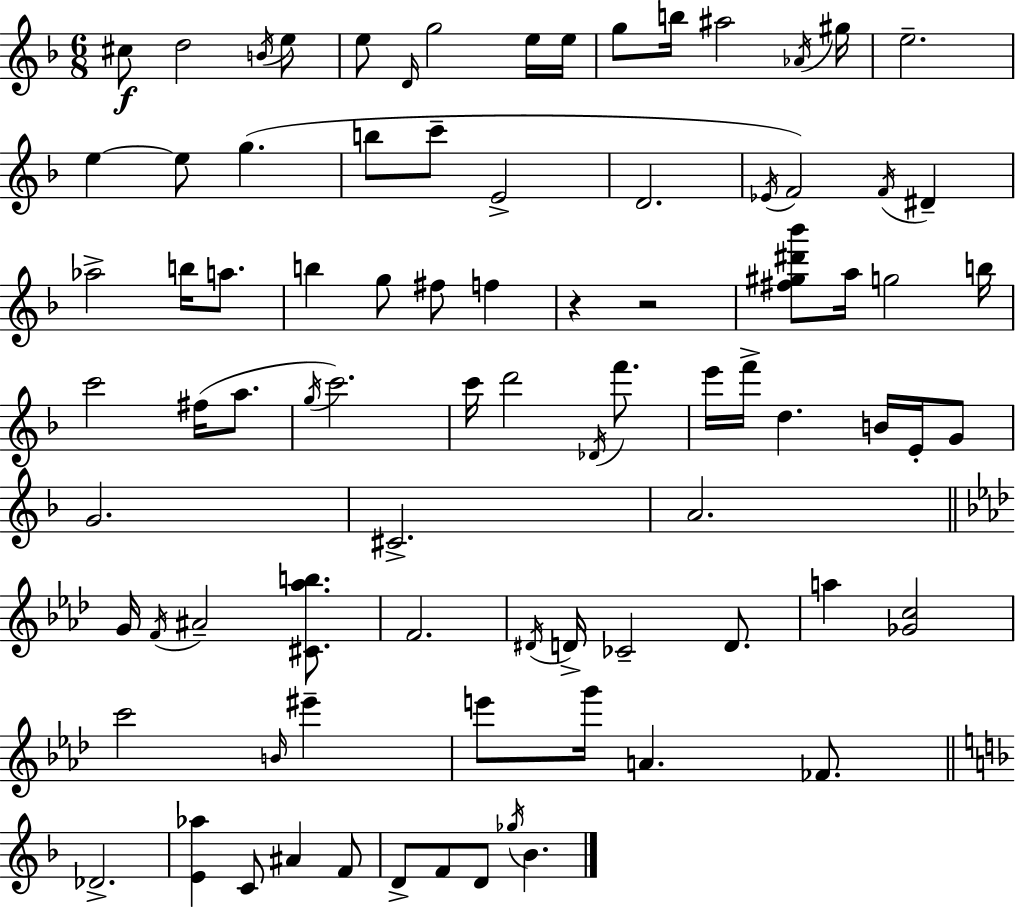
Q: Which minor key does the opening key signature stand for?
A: D minor